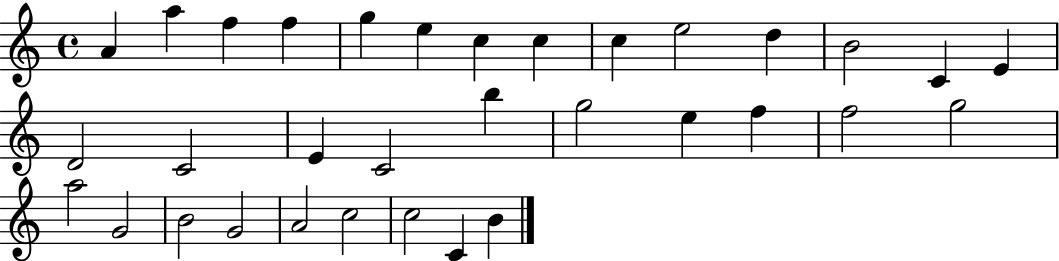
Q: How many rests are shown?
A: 0